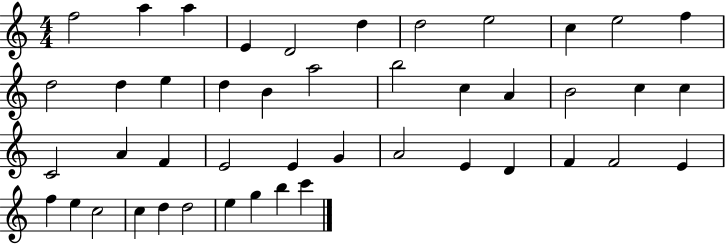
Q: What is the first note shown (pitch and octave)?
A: F5